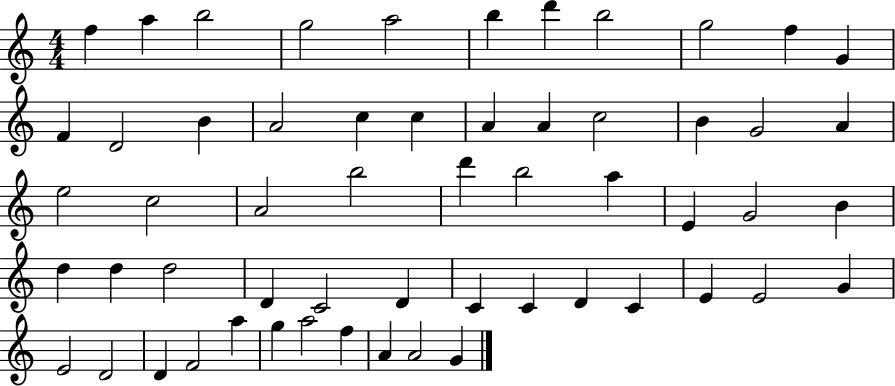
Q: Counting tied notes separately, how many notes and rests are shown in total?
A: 57